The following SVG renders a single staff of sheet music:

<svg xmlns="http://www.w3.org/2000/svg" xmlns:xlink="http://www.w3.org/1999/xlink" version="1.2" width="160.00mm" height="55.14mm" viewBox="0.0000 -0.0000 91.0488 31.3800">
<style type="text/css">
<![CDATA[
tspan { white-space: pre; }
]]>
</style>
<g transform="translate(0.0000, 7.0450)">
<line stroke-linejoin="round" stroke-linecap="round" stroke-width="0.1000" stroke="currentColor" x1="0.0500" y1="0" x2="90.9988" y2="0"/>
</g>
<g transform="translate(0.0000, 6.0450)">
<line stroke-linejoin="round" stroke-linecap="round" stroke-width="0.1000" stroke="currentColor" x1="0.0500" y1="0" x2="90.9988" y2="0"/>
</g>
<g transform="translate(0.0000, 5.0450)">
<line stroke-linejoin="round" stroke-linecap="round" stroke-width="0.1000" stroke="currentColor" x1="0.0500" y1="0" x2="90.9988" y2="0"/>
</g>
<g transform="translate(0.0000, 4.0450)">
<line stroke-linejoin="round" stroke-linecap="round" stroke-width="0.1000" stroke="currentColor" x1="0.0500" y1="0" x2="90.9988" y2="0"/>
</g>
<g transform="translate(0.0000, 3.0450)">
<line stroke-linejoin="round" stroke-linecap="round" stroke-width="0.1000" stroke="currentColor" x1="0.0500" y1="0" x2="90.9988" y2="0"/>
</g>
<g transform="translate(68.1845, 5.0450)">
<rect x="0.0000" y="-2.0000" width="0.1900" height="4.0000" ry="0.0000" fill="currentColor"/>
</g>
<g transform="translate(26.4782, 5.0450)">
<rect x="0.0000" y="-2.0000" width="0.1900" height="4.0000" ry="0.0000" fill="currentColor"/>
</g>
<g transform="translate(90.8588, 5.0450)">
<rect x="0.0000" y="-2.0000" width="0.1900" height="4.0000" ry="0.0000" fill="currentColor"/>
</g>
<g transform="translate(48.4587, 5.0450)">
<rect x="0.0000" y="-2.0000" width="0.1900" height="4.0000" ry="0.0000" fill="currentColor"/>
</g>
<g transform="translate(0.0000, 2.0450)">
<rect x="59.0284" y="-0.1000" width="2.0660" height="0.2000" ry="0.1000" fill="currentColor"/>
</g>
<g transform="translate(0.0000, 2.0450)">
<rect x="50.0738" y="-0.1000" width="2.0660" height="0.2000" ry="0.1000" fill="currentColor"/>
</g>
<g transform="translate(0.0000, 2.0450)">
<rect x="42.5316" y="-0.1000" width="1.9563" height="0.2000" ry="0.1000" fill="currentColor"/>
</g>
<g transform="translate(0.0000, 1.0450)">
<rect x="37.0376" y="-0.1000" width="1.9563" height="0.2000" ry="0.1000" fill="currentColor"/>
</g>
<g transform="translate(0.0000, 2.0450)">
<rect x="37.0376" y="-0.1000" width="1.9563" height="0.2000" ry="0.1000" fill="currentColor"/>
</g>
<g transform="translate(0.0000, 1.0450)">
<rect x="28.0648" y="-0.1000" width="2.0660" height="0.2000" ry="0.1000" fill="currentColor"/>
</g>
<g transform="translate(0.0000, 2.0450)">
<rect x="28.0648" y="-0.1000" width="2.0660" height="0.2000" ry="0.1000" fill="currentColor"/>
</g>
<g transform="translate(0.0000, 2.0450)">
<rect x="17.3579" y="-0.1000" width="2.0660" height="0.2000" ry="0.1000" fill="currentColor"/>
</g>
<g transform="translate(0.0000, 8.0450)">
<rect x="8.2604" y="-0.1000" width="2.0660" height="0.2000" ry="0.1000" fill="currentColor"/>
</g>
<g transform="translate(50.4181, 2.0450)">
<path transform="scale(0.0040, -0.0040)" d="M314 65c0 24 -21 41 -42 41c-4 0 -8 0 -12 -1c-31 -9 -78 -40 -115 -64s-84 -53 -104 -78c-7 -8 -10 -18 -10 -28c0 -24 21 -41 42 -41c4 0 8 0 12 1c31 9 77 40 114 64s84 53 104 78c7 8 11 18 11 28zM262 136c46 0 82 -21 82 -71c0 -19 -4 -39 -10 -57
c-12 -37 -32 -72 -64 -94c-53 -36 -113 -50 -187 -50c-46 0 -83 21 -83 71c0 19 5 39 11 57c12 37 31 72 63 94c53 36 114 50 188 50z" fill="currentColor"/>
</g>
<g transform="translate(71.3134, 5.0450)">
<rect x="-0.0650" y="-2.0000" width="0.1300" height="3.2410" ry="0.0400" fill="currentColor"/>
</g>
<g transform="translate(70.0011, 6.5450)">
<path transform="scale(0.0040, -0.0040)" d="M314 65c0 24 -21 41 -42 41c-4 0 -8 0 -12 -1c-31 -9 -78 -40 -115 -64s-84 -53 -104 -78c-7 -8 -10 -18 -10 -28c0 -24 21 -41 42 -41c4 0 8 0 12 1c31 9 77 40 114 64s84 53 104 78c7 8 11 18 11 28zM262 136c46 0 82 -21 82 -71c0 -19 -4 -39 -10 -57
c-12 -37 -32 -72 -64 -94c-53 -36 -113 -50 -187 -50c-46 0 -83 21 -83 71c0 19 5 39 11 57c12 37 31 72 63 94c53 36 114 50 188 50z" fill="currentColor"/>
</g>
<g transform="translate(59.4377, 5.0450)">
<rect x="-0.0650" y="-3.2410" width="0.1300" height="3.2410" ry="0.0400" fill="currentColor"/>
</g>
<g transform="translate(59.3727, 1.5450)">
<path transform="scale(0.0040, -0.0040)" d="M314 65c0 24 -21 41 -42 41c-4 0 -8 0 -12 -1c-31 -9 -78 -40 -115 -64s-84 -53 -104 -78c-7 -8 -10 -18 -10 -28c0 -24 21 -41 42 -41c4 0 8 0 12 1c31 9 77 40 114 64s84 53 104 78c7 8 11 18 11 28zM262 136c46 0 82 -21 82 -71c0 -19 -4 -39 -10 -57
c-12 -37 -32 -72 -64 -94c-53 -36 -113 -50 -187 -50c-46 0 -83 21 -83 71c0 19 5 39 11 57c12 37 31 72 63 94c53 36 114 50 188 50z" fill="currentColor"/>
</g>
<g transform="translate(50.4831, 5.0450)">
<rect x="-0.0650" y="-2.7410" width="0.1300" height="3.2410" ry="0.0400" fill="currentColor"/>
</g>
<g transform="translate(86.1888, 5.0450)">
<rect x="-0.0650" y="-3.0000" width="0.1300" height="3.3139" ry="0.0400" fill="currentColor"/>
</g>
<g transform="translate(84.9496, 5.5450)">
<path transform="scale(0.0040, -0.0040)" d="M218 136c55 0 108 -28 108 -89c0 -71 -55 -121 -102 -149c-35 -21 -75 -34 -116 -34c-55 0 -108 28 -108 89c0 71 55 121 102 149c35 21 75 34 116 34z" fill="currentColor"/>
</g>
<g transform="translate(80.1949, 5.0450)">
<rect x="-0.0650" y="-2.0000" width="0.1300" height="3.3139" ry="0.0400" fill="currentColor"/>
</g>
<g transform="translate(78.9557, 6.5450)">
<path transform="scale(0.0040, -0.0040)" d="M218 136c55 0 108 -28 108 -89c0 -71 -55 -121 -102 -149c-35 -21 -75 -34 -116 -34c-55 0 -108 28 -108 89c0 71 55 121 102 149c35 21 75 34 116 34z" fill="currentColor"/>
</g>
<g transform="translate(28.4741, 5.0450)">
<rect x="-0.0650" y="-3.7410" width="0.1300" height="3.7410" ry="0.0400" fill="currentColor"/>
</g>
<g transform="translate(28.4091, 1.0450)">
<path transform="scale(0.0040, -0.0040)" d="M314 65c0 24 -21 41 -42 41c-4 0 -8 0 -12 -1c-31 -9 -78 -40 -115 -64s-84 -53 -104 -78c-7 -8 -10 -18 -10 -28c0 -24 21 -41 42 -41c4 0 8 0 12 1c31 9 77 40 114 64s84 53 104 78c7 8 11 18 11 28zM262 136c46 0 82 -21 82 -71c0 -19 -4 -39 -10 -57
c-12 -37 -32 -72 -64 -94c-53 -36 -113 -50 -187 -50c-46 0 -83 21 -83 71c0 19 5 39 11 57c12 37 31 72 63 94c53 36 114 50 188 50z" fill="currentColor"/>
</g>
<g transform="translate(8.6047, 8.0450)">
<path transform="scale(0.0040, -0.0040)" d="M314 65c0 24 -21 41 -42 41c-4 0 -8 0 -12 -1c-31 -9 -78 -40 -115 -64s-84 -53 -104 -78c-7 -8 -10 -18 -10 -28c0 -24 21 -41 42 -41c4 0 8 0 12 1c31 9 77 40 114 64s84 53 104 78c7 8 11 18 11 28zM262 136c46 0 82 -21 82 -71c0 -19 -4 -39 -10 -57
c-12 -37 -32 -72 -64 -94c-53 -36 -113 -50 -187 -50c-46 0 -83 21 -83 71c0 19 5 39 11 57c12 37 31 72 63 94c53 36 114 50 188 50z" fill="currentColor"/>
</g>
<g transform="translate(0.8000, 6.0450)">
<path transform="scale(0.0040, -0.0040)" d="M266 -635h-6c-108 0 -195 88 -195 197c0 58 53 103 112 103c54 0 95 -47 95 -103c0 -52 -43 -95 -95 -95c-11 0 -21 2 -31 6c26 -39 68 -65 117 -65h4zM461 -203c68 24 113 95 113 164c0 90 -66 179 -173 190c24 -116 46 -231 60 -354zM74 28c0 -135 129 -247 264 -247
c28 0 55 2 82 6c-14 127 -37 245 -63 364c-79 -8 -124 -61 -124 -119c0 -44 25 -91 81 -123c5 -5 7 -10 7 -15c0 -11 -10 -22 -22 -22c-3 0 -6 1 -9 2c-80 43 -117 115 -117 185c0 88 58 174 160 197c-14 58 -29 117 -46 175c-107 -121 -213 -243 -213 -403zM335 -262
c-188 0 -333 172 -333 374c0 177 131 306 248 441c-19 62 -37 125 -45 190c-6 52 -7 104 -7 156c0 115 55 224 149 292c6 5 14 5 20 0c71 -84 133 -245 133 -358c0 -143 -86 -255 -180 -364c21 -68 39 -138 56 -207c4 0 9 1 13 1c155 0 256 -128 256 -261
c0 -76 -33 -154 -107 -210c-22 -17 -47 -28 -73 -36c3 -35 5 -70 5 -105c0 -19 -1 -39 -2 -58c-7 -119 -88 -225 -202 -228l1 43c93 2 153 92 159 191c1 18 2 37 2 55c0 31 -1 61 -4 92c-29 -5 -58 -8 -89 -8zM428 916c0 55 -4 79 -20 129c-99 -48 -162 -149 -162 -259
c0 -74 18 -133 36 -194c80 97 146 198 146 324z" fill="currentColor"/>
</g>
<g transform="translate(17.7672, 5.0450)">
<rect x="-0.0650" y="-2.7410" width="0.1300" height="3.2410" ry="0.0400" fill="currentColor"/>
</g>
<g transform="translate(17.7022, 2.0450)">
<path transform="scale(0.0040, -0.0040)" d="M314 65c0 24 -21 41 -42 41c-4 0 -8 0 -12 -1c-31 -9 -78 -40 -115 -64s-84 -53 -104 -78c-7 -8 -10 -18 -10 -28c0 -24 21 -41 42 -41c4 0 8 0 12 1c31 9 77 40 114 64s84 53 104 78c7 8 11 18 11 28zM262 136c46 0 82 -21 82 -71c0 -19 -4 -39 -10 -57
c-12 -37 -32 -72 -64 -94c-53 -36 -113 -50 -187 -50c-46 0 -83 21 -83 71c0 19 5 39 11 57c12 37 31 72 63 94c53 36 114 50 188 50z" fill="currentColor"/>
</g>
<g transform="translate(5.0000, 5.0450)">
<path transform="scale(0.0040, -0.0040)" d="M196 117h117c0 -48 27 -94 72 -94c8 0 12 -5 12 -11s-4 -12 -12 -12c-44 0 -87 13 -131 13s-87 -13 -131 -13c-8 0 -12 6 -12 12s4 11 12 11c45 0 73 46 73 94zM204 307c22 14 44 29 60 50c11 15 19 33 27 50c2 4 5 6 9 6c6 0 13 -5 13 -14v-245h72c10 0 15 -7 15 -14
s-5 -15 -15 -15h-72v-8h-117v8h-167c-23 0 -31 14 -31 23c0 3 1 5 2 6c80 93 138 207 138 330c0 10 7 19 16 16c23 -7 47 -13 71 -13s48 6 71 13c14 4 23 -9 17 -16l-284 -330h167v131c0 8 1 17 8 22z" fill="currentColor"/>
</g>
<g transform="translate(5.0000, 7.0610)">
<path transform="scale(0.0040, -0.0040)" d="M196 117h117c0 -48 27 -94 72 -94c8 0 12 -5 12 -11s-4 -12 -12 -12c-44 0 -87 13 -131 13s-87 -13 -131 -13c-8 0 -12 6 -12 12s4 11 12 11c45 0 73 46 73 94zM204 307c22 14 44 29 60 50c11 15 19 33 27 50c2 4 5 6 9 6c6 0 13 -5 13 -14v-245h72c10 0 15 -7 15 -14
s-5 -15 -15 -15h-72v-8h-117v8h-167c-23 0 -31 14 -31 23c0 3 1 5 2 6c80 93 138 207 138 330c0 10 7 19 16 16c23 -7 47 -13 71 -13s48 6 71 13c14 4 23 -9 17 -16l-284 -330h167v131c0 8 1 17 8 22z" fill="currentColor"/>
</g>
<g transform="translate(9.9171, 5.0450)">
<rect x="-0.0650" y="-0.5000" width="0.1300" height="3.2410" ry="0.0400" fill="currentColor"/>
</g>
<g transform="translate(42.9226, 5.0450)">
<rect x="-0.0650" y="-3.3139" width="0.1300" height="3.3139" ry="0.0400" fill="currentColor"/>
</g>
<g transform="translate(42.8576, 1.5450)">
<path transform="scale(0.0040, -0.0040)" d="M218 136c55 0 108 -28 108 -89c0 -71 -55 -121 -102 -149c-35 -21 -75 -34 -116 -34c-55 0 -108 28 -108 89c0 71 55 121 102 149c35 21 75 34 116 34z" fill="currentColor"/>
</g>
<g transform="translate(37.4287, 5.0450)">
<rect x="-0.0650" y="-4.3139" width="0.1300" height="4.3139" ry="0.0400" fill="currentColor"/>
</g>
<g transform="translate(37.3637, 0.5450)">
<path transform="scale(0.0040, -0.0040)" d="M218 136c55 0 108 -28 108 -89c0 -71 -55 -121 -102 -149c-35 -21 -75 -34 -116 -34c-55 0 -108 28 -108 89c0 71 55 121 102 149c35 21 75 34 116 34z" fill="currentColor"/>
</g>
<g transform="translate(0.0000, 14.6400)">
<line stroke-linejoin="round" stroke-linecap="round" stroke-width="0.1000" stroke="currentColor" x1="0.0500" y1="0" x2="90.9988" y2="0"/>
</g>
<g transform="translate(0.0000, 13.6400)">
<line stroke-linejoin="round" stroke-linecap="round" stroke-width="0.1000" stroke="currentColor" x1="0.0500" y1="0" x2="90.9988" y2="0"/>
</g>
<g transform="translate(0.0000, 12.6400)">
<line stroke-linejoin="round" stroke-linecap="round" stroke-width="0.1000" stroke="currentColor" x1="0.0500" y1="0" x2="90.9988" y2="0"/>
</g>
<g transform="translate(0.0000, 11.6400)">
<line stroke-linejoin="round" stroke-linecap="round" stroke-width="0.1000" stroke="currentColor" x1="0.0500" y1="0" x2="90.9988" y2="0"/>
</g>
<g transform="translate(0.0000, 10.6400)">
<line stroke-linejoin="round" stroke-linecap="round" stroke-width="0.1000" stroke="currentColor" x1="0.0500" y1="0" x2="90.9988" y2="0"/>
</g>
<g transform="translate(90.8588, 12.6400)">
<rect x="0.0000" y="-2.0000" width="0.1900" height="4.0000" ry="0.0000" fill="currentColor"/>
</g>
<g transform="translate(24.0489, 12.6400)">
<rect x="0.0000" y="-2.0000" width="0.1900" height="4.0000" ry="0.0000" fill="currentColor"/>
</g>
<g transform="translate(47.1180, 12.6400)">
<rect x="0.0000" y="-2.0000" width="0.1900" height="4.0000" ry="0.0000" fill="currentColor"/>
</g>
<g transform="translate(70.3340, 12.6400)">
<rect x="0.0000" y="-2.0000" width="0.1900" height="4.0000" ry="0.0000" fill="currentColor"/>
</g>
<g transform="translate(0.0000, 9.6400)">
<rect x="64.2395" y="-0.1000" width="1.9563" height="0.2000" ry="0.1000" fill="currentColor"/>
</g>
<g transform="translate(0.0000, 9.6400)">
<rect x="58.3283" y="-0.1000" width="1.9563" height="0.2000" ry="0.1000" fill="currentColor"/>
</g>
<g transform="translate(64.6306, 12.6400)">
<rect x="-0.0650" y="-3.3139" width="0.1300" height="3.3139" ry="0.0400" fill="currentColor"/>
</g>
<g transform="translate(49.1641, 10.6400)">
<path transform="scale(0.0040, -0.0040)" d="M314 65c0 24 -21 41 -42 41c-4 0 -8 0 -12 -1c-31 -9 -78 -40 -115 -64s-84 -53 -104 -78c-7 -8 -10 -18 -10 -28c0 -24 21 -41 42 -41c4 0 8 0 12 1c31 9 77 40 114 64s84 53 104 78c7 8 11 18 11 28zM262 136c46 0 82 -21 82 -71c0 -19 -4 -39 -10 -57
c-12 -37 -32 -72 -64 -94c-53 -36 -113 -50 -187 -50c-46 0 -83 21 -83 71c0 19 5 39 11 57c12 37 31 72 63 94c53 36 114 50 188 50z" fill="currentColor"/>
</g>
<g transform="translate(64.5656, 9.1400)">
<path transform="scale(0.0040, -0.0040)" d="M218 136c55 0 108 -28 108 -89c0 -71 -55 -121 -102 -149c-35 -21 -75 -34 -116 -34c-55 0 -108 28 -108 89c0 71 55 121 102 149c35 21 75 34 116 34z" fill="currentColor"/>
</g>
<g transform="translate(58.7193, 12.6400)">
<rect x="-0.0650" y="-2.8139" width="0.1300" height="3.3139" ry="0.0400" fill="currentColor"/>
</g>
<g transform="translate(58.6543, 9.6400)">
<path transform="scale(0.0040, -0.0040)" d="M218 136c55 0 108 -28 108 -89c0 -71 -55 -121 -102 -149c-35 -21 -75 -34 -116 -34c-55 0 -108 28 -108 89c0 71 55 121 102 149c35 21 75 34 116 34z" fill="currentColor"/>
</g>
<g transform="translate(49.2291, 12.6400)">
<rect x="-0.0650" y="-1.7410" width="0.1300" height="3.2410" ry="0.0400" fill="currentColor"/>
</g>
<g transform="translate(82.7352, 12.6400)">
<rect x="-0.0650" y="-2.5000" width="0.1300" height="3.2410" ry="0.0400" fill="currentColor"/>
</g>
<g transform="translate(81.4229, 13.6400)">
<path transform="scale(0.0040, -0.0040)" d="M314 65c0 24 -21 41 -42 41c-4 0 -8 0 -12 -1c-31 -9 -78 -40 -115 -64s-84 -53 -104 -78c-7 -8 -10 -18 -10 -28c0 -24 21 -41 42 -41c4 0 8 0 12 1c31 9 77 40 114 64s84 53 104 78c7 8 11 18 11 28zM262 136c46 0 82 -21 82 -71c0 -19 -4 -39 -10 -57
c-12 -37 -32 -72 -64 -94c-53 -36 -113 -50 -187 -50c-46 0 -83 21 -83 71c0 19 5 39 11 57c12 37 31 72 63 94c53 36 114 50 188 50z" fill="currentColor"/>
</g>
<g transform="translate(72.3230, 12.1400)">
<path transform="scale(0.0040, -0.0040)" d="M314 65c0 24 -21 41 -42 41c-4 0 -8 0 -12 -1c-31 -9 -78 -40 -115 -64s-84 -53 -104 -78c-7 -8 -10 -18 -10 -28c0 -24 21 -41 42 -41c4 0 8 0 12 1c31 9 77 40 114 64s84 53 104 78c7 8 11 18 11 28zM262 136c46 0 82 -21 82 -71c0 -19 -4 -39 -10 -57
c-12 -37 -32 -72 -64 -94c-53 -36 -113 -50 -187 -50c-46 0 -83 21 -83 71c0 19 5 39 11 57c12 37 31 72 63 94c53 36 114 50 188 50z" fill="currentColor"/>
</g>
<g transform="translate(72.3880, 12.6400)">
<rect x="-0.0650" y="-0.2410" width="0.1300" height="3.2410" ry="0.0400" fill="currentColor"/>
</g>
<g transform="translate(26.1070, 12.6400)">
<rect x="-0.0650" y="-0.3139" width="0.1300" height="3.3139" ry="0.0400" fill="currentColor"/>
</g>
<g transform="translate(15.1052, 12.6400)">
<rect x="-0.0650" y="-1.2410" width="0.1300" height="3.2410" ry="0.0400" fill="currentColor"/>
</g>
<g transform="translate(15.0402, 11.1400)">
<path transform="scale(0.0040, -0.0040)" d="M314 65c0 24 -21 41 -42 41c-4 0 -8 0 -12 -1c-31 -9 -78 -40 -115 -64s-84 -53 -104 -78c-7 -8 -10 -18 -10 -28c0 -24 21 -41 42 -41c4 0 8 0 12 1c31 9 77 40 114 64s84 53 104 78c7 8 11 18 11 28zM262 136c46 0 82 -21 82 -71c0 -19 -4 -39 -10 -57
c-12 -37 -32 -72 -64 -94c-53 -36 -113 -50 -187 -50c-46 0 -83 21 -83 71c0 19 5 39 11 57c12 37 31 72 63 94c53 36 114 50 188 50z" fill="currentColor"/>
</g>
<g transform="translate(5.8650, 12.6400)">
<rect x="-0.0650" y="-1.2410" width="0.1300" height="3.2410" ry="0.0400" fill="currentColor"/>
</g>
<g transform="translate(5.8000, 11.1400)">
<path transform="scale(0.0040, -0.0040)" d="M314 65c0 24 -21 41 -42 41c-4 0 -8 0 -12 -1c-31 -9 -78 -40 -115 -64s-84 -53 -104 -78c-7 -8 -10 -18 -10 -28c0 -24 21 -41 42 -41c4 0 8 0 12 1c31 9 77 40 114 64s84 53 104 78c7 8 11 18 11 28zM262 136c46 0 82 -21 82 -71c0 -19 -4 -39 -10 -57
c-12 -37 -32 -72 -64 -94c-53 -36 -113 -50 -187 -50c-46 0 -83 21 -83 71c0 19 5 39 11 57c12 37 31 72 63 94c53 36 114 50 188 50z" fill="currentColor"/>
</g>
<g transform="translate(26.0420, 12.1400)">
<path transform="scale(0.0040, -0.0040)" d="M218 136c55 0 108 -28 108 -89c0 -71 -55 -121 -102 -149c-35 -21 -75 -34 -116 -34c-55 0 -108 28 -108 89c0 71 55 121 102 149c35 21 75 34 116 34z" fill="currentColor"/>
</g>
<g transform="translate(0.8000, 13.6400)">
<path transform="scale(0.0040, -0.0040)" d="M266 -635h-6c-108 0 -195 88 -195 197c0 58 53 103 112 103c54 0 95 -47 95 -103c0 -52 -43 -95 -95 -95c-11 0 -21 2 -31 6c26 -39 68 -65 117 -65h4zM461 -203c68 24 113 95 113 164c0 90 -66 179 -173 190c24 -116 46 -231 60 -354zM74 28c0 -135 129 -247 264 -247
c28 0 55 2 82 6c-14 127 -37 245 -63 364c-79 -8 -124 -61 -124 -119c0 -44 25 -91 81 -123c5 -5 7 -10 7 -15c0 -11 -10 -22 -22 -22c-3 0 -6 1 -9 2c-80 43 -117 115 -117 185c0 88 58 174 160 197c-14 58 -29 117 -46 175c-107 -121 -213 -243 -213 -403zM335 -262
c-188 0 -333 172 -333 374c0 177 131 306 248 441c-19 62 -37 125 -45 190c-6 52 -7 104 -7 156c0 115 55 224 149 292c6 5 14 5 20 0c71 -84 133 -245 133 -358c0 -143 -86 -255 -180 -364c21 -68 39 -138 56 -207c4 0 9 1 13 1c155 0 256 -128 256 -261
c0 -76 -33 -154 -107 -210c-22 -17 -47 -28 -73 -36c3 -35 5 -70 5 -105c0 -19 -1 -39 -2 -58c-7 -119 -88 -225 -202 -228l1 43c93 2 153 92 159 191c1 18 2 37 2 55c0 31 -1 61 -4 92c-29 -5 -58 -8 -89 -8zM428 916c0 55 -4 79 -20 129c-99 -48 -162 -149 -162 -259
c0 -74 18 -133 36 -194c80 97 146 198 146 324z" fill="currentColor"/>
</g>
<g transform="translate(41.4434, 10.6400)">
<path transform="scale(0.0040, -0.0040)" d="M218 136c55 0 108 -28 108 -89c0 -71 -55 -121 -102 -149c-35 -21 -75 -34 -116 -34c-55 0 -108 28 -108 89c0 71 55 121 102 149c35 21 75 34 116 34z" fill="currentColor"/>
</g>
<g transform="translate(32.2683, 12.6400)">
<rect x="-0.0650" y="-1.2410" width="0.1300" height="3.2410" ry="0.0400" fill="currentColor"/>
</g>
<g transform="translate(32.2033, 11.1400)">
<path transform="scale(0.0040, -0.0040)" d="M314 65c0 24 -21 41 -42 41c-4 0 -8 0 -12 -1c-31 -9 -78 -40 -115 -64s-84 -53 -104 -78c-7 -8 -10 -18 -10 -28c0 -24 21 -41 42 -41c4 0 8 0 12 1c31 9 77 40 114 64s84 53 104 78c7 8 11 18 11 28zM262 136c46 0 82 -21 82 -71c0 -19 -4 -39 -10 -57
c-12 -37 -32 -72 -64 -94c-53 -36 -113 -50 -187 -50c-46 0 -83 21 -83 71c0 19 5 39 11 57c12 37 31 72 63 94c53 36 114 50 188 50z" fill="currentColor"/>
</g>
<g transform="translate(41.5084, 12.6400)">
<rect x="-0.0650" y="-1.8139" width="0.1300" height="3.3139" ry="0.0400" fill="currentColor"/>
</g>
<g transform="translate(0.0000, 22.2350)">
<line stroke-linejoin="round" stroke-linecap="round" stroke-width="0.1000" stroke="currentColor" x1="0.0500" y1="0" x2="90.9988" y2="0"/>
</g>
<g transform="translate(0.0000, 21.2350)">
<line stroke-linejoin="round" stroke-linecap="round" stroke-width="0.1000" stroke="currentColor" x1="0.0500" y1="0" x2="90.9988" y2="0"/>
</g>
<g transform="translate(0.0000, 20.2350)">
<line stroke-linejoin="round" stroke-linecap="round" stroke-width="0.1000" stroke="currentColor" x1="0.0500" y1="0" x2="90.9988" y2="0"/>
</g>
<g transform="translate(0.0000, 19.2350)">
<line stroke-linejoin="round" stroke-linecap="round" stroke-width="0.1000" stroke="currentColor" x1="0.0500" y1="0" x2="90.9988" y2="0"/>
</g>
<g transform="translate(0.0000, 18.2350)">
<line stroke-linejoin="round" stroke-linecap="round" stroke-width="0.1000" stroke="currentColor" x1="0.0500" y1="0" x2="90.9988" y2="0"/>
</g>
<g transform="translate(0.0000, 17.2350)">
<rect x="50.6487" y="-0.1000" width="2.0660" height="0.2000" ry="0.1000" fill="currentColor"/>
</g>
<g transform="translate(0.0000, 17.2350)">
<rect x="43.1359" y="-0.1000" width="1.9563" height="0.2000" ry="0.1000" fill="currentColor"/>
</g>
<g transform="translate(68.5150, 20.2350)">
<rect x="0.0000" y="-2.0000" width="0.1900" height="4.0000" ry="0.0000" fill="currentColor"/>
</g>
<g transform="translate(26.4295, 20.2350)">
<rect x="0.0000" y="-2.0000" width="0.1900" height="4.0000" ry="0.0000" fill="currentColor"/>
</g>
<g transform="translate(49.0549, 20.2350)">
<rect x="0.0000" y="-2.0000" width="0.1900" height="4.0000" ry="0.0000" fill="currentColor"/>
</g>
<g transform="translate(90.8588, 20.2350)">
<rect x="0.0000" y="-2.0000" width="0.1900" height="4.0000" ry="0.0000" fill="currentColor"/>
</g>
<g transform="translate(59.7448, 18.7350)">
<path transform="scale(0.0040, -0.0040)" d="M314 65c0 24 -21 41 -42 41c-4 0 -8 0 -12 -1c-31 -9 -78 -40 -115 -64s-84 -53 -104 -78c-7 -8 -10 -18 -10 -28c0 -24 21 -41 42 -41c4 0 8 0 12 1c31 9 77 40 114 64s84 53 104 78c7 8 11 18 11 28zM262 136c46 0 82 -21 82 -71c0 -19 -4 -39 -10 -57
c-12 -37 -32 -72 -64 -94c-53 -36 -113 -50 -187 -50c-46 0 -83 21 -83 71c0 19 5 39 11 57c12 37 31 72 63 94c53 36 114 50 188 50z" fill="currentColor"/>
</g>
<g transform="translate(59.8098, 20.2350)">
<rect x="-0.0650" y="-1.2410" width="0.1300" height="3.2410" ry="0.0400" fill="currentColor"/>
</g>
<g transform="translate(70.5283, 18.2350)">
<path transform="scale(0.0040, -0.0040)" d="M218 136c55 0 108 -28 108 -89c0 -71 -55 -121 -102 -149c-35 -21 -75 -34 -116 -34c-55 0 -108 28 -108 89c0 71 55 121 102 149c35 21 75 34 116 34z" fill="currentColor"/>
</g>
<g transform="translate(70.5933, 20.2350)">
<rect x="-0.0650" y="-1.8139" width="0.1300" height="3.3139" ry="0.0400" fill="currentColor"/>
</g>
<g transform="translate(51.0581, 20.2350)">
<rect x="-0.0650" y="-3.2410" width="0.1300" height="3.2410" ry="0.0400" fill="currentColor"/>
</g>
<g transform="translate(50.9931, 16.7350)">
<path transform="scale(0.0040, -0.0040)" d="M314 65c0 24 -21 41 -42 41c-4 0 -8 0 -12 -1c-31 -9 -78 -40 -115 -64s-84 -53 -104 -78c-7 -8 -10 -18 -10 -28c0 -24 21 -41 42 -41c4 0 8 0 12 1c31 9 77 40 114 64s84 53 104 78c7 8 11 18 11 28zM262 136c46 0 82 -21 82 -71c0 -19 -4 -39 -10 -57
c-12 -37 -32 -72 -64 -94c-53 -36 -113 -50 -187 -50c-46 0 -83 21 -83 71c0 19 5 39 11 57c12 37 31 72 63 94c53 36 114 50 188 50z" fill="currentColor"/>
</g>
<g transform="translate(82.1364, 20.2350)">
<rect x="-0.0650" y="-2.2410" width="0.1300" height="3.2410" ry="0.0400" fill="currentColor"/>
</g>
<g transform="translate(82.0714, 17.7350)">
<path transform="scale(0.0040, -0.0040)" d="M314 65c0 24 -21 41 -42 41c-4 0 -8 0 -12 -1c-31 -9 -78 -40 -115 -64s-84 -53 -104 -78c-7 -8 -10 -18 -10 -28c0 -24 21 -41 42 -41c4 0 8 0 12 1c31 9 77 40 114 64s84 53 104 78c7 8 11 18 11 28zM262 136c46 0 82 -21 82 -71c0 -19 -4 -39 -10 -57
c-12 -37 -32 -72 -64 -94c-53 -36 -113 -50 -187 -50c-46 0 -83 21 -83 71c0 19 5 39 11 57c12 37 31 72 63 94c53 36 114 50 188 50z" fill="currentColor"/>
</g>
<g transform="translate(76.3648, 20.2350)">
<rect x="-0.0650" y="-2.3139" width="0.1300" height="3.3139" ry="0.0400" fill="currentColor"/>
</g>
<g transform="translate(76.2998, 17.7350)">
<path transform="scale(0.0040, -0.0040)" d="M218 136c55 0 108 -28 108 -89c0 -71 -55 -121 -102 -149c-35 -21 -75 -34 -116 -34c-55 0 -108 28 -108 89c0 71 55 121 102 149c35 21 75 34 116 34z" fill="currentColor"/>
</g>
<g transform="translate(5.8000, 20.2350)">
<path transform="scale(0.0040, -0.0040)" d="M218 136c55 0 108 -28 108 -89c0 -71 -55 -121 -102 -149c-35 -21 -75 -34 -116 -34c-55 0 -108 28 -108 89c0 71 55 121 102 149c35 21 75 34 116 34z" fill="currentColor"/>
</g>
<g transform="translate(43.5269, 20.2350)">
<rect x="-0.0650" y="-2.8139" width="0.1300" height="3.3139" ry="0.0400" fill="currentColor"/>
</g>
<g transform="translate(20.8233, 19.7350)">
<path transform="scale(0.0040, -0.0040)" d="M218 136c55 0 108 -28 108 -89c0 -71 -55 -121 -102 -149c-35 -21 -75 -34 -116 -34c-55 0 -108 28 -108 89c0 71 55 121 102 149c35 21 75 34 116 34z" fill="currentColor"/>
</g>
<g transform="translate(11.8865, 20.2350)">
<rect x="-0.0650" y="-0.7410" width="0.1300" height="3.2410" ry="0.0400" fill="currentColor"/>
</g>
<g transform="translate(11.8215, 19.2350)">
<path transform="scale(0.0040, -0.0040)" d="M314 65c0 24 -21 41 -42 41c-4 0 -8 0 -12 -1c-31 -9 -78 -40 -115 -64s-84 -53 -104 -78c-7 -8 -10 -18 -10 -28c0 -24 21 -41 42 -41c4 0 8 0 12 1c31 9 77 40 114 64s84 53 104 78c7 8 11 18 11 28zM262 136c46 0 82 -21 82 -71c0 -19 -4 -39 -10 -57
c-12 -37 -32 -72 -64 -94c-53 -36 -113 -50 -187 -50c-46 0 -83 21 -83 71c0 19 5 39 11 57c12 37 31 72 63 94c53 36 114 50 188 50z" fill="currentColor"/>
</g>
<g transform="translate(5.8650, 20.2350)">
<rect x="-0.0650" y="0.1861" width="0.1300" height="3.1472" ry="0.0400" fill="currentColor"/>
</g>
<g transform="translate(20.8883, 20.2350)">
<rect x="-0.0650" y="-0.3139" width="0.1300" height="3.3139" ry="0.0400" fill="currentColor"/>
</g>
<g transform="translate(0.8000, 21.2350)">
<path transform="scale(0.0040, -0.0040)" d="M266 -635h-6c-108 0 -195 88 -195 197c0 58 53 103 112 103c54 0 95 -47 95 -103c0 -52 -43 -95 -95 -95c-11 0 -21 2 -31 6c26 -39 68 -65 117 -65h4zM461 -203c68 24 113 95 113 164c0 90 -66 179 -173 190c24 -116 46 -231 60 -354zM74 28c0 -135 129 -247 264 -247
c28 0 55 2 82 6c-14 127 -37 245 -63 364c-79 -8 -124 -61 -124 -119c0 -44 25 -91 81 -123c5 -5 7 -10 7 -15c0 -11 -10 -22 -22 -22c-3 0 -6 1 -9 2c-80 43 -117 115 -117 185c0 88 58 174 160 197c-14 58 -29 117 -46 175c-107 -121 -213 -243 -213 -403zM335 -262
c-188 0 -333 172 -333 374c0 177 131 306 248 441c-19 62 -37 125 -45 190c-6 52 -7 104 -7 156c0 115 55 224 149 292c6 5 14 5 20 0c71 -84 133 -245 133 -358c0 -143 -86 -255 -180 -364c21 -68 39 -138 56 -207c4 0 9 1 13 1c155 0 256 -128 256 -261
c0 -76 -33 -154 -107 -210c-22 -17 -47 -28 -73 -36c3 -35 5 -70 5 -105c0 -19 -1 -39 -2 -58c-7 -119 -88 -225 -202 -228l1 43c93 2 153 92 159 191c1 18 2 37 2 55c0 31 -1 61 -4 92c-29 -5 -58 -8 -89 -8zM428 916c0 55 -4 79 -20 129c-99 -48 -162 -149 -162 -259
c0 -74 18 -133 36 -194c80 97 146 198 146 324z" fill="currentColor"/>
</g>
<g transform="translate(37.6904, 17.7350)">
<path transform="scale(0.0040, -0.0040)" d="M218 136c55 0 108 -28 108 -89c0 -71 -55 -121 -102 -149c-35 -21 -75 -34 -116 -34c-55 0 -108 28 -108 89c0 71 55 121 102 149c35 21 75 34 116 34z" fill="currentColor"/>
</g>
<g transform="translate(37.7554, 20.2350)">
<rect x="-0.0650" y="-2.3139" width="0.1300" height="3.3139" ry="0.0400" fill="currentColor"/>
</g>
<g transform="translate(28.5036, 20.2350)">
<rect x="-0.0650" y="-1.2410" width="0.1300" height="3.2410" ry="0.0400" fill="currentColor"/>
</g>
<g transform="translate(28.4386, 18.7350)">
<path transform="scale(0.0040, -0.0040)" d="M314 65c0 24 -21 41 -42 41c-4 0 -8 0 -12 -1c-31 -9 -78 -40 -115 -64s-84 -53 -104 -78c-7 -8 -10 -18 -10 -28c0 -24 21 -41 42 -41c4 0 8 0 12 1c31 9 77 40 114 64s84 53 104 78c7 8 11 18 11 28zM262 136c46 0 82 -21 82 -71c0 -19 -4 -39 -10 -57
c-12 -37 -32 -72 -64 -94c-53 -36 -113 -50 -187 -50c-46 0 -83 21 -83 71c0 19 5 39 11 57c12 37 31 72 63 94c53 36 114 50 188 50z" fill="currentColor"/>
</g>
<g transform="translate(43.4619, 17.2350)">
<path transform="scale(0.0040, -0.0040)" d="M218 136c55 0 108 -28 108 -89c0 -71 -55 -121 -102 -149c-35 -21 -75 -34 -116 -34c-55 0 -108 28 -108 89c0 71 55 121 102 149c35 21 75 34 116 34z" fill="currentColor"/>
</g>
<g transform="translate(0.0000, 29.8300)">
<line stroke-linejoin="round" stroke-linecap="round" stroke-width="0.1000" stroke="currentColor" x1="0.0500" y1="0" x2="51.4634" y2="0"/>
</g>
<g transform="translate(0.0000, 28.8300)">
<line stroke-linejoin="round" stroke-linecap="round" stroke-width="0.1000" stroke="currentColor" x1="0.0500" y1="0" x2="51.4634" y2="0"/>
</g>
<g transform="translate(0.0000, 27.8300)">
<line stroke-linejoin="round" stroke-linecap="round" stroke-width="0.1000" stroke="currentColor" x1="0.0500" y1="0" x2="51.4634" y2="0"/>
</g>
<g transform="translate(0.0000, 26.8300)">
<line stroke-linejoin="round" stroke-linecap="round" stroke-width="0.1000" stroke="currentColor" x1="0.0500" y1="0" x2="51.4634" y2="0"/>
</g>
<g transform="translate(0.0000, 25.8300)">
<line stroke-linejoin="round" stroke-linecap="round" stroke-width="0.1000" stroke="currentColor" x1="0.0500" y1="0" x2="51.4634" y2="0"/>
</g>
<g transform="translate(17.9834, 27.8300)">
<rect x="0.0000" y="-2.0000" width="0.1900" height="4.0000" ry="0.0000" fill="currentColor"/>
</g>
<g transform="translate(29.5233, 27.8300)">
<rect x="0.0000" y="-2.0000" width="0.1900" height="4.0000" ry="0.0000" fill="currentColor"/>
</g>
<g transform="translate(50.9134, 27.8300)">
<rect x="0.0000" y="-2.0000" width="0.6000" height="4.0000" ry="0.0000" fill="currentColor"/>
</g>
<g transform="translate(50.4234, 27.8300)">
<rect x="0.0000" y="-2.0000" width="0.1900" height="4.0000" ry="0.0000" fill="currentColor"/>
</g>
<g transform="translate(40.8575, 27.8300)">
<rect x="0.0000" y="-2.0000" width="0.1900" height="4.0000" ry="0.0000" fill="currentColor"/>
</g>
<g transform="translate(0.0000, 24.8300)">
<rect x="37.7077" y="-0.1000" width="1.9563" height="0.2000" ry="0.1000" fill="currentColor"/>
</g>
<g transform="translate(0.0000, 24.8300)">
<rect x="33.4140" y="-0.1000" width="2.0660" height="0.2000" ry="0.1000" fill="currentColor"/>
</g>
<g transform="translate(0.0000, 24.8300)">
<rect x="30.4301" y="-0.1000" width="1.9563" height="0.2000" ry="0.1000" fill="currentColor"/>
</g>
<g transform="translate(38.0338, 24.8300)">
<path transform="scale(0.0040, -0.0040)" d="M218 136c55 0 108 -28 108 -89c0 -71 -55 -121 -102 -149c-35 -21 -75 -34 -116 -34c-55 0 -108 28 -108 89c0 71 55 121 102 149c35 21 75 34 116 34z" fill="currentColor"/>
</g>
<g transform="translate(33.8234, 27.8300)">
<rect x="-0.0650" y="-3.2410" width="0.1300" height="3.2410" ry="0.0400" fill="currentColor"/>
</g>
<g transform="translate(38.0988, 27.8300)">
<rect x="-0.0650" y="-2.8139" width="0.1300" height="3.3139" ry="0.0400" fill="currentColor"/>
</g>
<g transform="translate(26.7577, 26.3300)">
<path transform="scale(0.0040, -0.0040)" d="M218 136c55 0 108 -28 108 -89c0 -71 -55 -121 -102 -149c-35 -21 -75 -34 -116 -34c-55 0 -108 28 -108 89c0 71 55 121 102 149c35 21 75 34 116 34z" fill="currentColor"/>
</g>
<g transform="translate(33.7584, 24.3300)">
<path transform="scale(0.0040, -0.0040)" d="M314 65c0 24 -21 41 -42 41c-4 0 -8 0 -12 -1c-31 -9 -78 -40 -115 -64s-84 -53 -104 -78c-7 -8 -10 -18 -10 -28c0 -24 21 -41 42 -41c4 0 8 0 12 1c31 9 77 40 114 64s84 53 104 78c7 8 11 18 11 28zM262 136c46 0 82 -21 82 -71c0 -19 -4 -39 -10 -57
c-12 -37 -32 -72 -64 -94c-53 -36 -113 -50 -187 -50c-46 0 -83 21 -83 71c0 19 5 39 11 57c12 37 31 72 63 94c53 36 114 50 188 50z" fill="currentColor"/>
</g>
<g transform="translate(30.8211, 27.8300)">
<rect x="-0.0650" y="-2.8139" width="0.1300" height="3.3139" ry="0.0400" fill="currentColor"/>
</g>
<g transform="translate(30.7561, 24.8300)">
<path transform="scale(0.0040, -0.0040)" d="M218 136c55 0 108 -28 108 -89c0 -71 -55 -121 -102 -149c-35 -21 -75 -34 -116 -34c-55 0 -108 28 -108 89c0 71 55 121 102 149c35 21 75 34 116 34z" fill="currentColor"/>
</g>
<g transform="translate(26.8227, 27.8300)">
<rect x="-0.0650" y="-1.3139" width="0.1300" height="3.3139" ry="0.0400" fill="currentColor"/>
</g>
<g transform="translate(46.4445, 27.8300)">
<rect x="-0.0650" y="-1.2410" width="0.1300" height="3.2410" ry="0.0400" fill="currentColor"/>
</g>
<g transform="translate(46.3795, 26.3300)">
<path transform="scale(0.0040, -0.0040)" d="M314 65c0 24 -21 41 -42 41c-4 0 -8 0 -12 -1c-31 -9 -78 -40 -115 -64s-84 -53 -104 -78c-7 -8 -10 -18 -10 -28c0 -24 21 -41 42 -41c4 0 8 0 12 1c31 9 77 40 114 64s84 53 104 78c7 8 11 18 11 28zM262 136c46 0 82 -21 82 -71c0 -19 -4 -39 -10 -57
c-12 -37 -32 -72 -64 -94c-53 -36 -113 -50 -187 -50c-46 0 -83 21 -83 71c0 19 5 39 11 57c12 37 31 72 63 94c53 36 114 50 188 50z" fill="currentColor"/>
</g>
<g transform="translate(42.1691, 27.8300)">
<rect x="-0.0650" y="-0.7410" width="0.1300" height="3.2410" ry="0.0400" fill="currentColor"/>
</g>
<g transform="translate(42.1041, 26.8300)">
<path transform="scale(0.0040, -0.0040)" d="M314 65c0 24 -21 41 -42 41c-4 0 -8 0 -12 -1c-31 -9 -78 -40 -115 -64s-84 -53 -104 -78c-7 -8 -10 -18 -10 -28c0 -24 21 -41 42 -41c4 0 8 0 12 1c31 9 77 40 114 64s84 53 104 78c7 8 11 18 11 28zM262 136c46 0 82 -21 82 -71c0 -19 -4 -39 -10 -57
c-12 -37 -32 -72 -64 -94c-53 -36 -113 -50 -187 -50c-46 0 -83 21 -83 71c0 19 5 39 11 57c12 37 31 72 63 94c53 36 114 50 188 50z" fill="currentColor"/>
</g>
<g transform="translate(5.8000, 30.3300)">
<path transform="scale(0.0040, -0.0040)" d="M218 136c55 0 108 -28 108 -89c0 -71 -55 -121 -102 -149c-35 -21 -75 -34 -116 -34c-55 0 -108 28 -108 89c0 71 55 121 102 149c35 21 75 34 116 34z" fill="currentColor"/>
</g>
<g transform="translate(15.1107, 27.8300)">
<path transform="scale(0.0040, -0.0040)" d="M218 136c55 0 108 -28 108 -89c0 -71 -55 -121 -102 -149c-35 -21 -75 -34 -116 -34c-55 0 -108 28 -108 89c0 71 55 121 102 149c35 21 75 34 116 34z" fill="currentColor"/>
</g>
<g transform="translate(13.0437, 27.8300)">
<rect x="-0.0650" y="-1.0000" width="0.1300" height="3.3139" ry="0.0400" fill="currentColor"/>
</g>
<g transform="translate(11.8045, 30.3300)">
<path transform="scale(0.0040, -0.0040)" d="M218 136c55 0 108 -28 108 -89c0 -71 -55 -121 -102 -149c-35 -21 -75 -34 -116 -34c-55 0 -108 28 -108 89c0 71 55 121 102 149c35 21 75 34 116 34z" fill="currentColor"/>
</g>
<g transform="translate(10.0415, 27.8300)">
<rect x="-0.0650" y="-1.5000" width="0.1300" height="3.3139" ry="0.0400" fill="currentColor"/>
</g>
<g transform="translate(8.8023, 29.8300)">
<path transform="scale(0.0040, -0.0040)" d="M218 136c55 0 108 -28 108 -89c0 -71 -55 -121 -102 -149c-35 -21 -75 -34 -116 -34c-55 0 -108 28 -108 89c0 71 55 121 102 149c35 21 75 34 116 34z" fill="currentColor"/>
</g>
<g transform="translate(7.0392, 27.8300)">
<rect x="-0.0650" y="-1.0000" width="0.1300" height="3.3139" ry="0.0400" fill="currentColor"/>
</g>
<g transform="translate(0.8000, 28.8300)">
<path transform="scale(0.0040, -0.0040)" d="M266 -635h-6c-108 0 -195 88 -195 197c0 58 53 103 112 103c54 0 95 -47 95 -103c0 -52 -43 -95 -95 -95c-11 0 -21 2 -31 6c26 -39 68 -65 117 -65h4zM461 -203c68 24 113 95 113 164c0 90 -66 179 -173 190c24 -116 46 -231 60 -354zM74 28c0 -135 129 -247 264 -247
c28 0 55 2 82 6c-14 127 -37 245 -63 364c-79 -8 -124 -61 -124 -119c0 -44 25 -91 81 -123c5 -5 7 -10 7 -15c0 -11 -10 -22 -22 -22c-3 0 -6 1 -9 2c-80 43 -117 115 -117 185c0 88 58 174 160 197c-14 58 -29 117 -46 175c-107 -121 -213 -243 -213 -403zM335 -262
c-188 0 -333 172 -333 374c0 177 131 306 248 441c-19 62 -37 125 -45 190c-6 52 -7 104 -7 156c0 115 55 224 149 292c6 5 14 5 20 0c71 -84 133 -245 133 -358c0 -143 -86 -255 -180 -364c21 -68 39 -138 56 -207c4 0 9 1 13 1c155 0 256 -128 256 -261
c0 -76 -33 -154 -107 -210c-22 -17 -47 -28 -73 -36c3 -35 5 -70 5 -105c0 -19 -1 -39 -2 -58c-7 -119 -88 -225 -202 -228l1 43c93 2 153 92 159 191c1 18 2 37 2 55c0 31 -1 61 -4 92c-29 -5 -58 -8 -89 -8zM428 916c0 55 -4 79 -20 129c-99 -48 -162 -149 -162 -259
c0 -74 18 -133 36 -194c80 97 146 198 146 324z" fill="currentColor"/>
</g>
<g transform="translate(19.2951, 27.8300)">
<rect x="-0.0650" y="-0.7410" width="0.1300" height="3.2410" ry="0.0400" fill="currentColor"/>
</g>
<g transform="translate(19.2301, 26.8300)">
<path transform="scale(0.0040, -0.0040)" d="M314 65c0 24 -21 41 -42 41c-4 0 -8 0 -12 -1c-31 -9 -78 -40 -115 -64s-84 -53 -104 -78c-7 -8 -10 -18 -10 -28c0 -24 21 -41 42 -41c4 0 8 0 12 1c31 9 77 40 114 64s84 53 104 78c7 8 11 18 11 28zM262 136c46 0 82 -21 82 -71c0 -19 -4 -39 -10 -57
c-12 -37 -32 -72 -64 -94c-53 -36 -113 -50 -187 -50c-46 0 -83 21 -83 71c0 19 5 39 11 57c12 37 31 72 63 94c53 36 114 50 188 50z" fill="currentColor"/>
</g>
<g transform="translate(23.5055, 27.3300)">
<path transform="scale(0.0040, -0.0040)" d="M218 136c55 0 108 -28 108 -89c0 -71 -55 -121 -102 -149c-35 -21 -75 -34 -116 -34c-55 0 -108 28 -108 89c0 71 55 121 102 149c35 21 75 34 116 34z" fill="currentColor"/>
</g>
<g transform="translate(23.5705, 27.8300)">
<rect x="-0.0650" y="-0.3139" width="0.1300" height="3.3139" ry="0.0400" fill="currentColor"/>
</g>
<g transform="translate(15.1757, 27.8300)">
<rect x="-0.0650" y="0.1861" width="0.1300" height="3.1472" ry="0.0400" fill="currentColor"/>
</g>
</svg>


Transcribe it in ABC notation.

X:1
T:
M:4/4
L:1/8
K:C
C4 a4 | c'4 d'2 b2 | a4 b4 | F4 F2 A2 |
e4 e4 | c2 e4 f2 | f4 a2 b2 | c4 G4 |
B2 d4 c2 | e4 g2 a2 | b4 e4 | f2 g2 g4 |
D2 E2 D2 B2 | d4 c2 e2 | a2 b4 a2 | d4 e4 |]